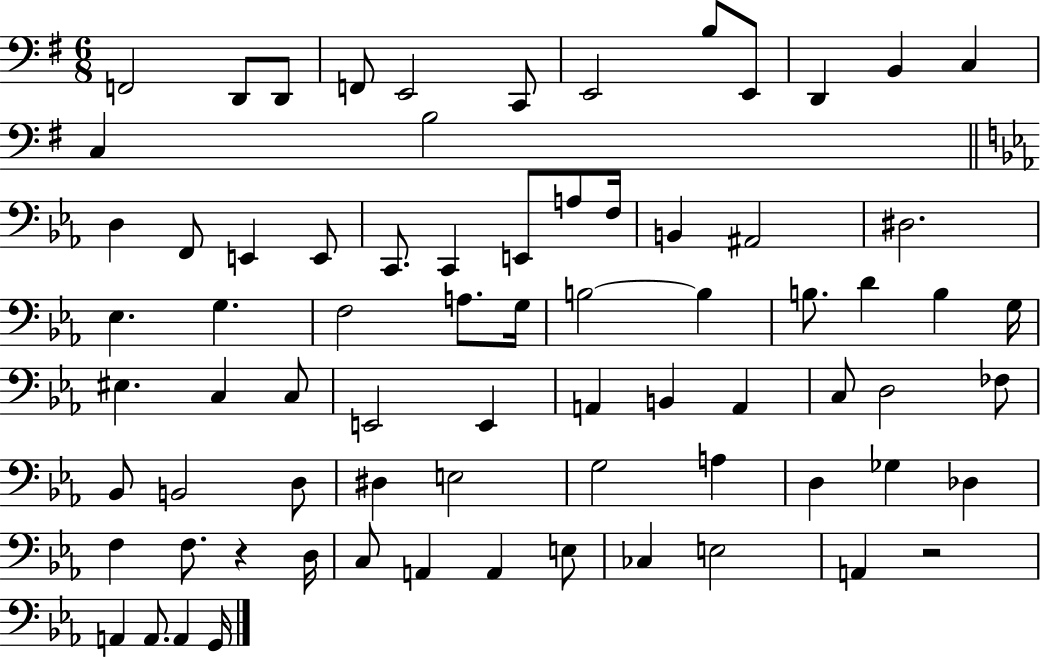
X:1
T:
M:6/8
L:1/8
K:G clef=bass
=F,,4 D,, D,, | =F,, E,,4 C,, | E,,4 B, E,, | D,,2 B,,2 C,2 |
C,2 B,4 ||
K:Cm clef=bass
D,2 F,, =E,,2 =E,, | C,,3/2 C,,2 =E,, =A, F,/2 | =B,,2 ^A,,4 | ^D,6 |
E,3 G,3 | F,4 =A,3/2 G,/2 | =B,4- =B,2 | =B,3/2 D2 =B,2 G,/2 |
^E,3 C,2 C, | =E,,4 =E,,2 | =A,,2 =B,,2 =A,,2 | C, D,4 _F, |
B,, =B,,4 D, | ^D,2 =E,4 | G,4 =A,2 | D,2 _G,2 _D,2 |
F,2 F,3/2 z2 D,/2 | C, =A,,2 =A,,2 =E, | _C,2 =E,4 | =A,,2 z4 |
=A,,2 =A,,3/2 =A,,2 G,,/2 |]